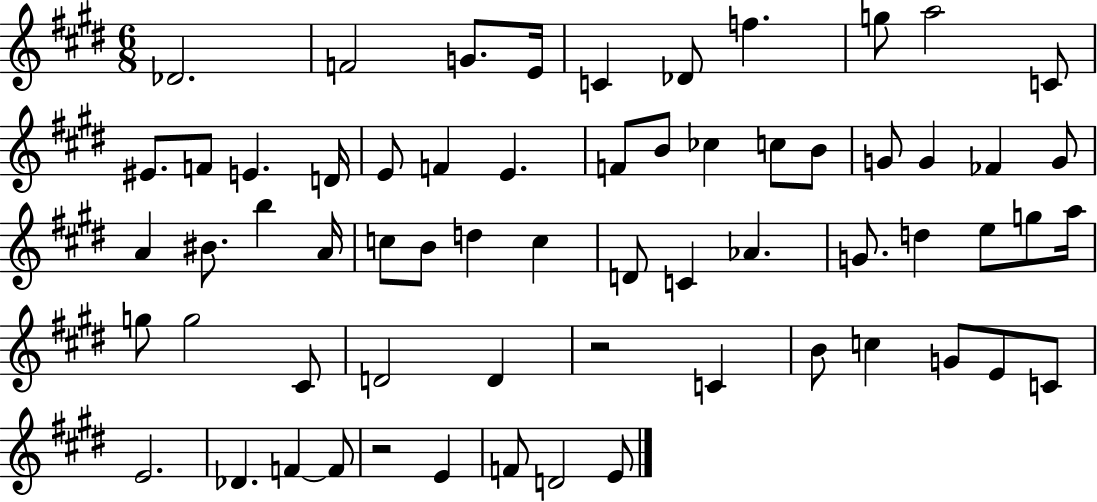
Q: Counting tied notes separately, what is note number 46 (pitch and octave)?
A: D4